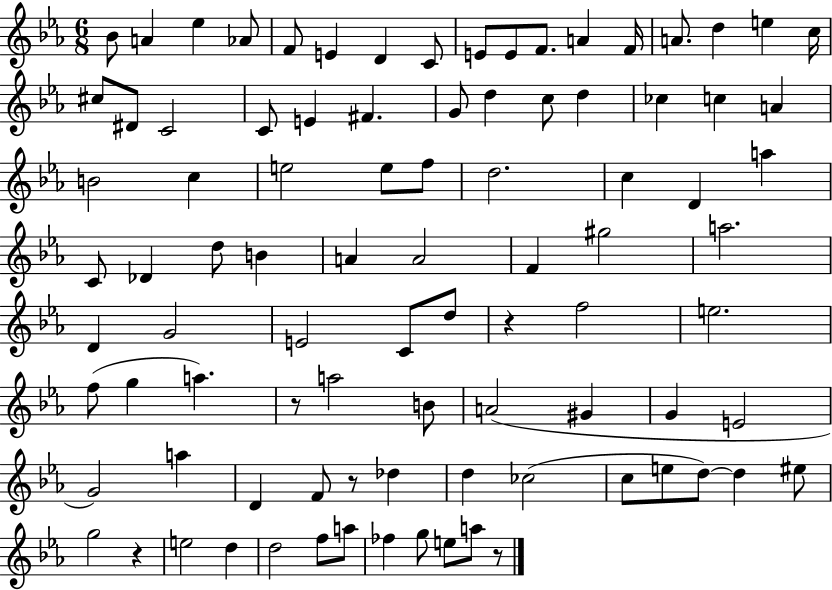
{
  \clef treble
  \numericTimeSignature
  \time 6/8
  \key ees \major
  bes'8 a'4 ees''4 aes'8 | f'8 e'4 d'4 c'8 | e'8 e'8 f'8. a'4 f'16 | a'8. d''4 e''4 c''16 | \break cis''8 dis'8 c'2 | c'8 e'4 fis'4. | g'8 d''4 c''8 d''4 | ces''4 c''4 a'4 | \break b'2 c''4 | e''2 e''8 f''8 | d''2. | c''4 d'4 a''4 | \break c'8 des'4 d''8 b'4 | a'4 a'2 | f'4 gis''2 | a''2. | \break d'4 g'2 | e'2 c'8 d''8 | r4 f''2 | e''2. | \break f''8( g''4 a''4.) | r8 a''2 b'8 | a'2( gis'4 | g'4 e'2 | \break g'2) a''4 | d'4 f'8 r8 des''4 | d''4 ces''2( | c''8 e''8 d''8~) d''4 eis''8 | \break g''2 r4 | e''2 d''4 | d''2 f''8 a''8 | fes''4 g''8 e''8 a''8 r8 | \break \bar "|."
}